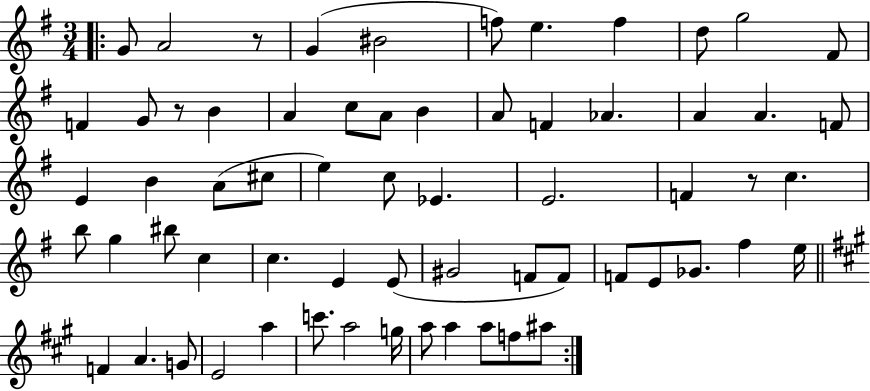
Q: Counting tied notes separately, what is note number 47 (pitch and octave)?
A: F#5